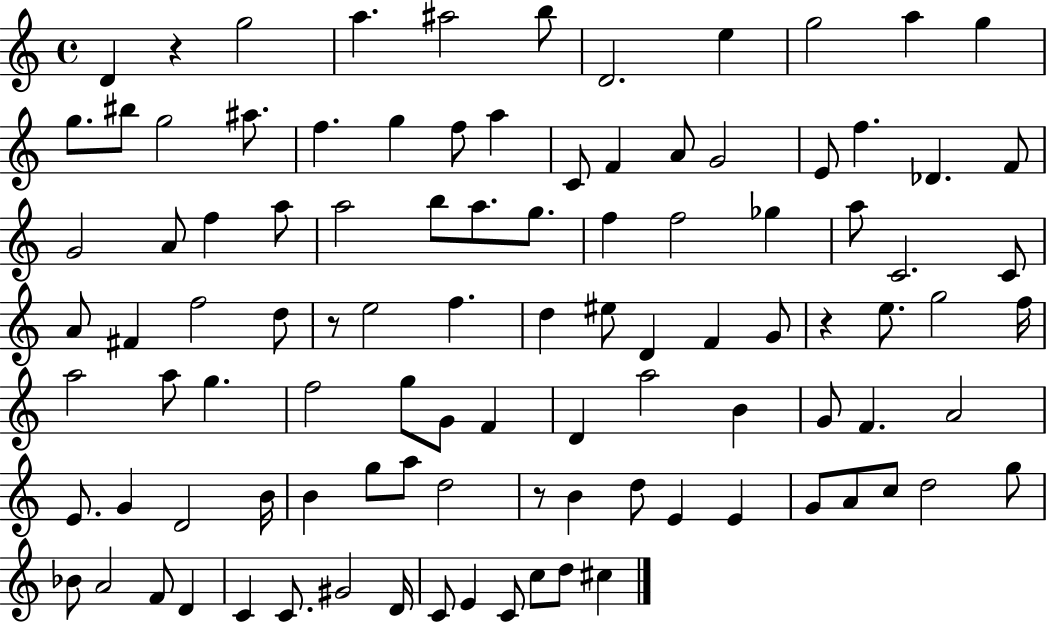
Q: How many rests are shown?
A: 4